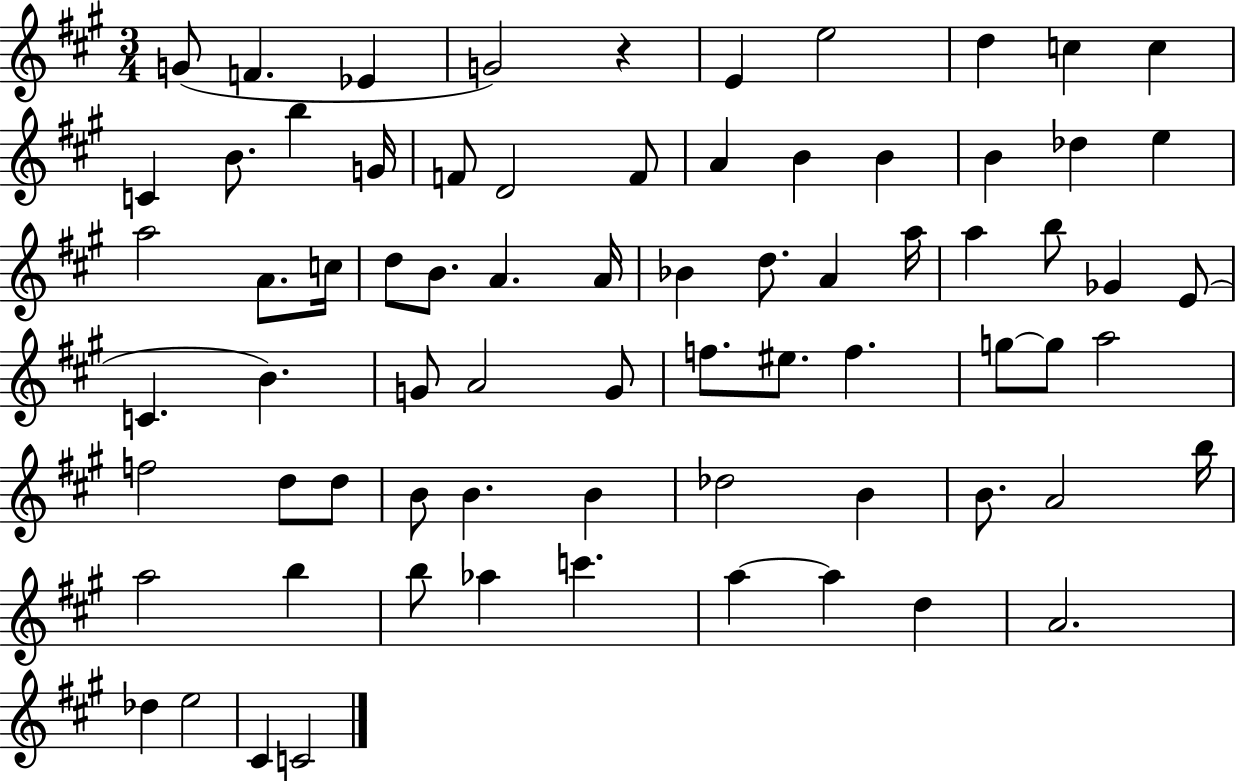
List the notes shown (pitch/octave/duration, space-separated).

G4/e F4/q. Eb4/q G4/h R/q E4/q E5/h D5/q C5/q C5/q C4/q B4/e. B5/q G4/s F4/e D4/h F4/e A4/q B4/q B4/q B4/q Db5/q E5/q A5/h A4/e. C5/s D5/e B4/e. A4/q. A4/s Bb4/q D5/e. A4/q A5/s A5/q B5/e Gb4/q E4/e C4/q. B4/q. G4/e A4/h G4/e F5/e. E#5/e. F5/q. G5/e G5/e A5/h F5/h D5/e D5/e B4/e B4/q. B4/q Db5/h B4/q B4/e. A4/h B5/s A5/h B5/q B5/e Ab5/q C6/q. A5/q A5/q D5/q A4/h. Db5/q E5/h C#4/q C4/h